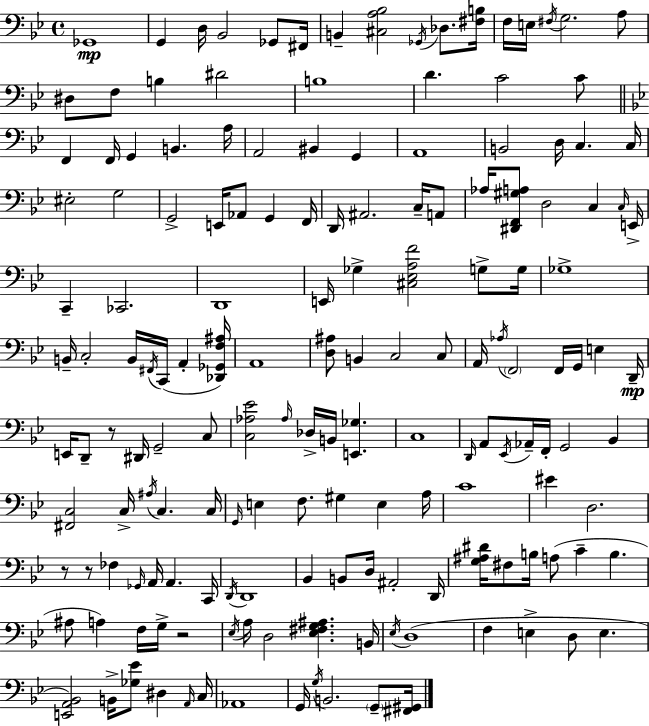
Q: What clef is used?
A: bass